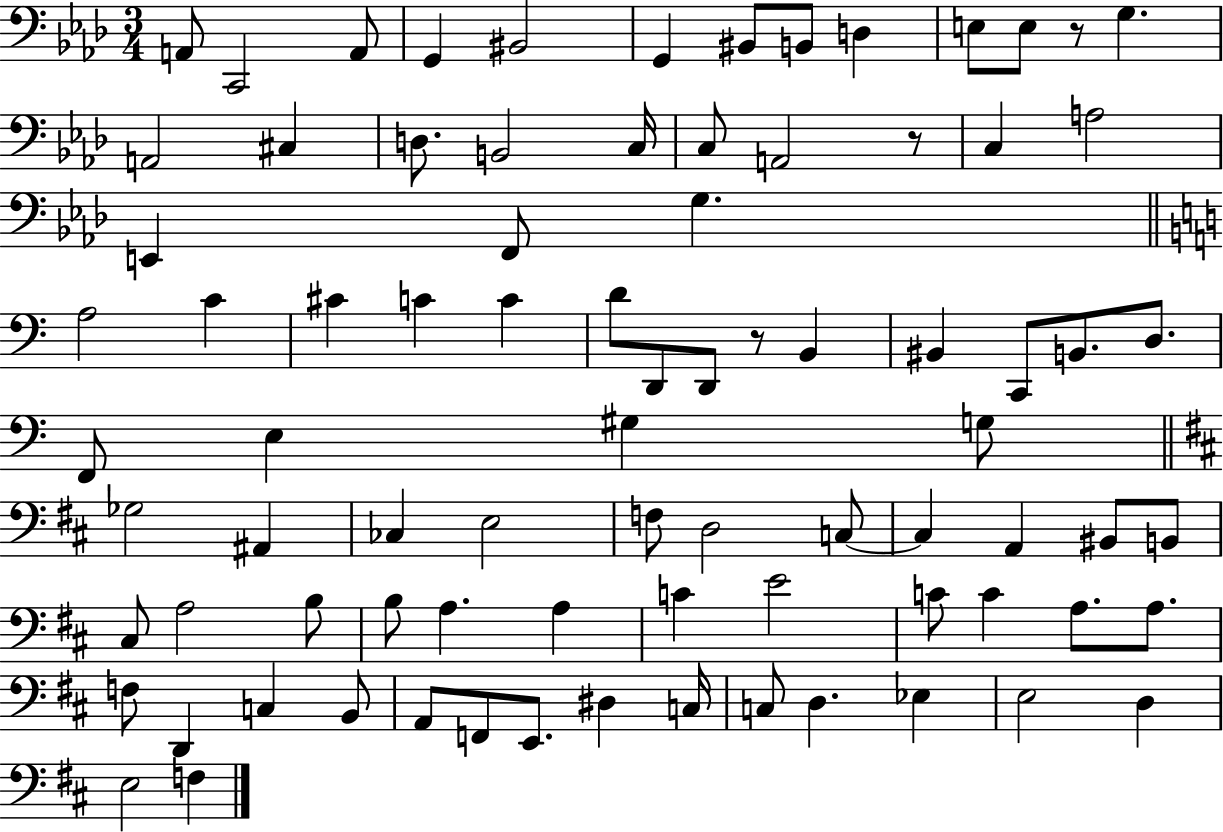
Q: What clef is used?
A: bass